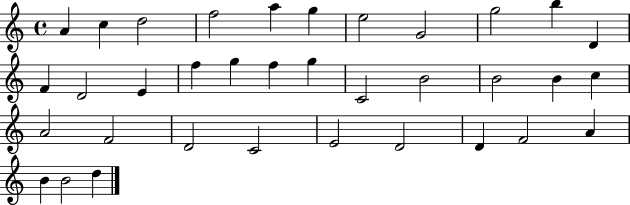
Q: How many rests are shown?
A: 0